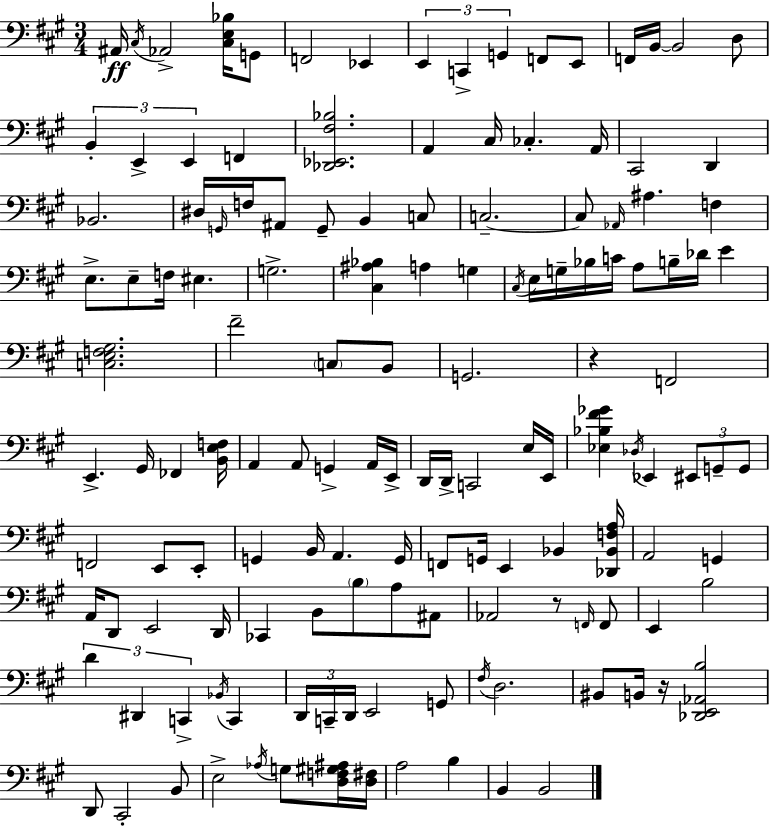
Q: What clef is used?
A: bass